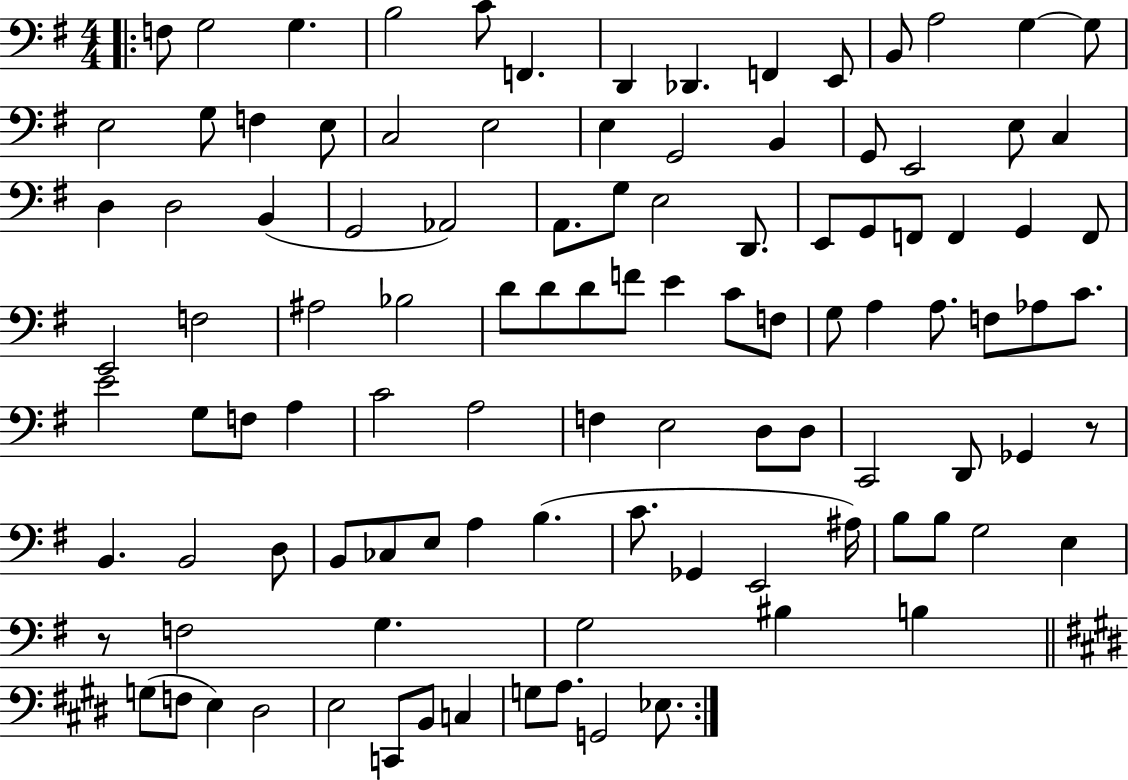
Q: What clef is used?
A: bass